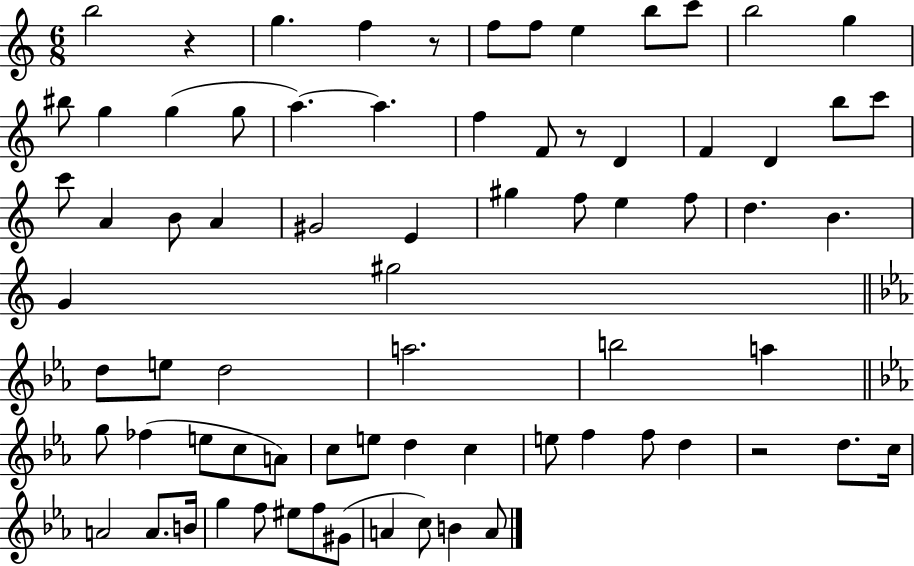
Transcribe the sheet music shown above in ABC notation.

X:1
T:
M:6/8
L:1/8
K:C
b4 z2 | g3 f2 z | f f e2 b c' | b4 g2 |
^b g2 (g2 g | a3-) a3 | f2 F z D2 | F2 D2 b c' |
c' A2 B A2 | ^G4 E2 | ^g2 f e2 f | d3 B3 |
G2 ^g4 ||
K:Eb
d =e d4 | =a6 | =b4 =a2 ||
K:Cm
g (_f2 =e c =A) | c =e d2 c2 | =e f2 f d2 | z4 d3/2 c/2 |
=A4 =A3/2 =B/2 | g2 f ^e f (^G | =A2 c) =B2 =A |]